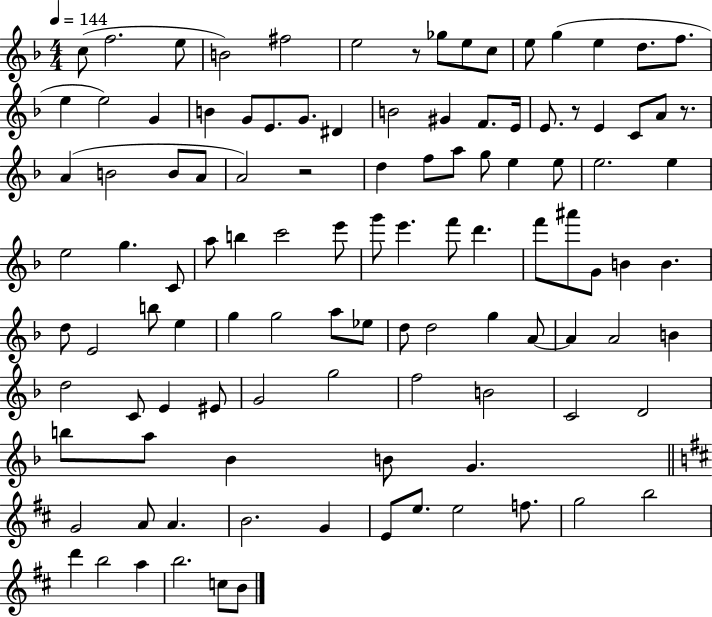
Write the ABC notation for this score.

X:1
T:
M:4/4
L:1/8
Q:1/4=144
K:F
(c f6 e | =B4) ^f4 | e4 z _g e c | e (g2 e2 d3/2 f3/2 |
e2 e4) G2 | =B2 G E3/2 G3/2 ^D2 | =B4 ^G2 F3/2 E/2 | E3/2 z E2 C A z3/2 |
(A2 =B4 =B A | A4) z4 | d2 f a g e2 e | e6 e2 |
e4 g3 C | a =b2 c'4 e' | g' e'3 f' d'3 | f' ^a' G =B2 =B3 |
d E4 =b e2 | g2 g4 a _e | d d4 g2 A- | A2 A4 =B2 |
d4 C E2 ^E | G4 g4 | f4 =B4 | C4 D4 |
=b a _B2 =B G3 ||
K:D
G4 A A3 | B6 G2 | E e3/2 e4 =f3/2 | g4 b4 |
d'2 b4 a2 | b6 =c B |]